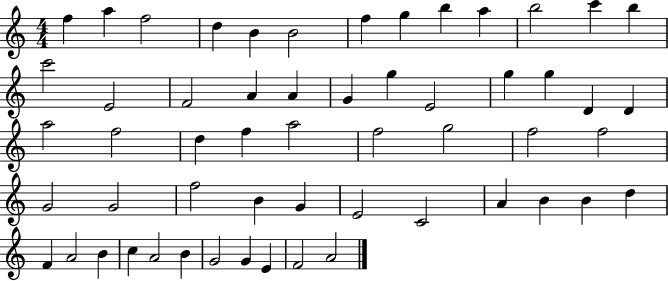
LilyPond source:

{
  \clef treble
  \numericTimeSignature
  \time 4/4
  \key c \major
  f''4 a''4 f''2 | d''4 b'4 b'2 | f''4 g''4 b''4 a''4 | b''2 c'''4 b''4 | \break c'''2 e'2 | f'2 a'4 a'4 | g'4 g''4 e'2 | g''4 g''4 d'4 d'4 | \break a''2 f''2 | d''4 f''4 a''2 | f''2 g''2 | f''2 f''2 | \break g'2 g'2 | f''2 b'4 g'4 | e'2 c'2 | a'4 b'4 b'4 d''4 | \break f'4 a'2 b'4 | c''4 a'2 b'4 | g'2 g'4 e'4 | f'2 a'2 | \break \bar "|."
}